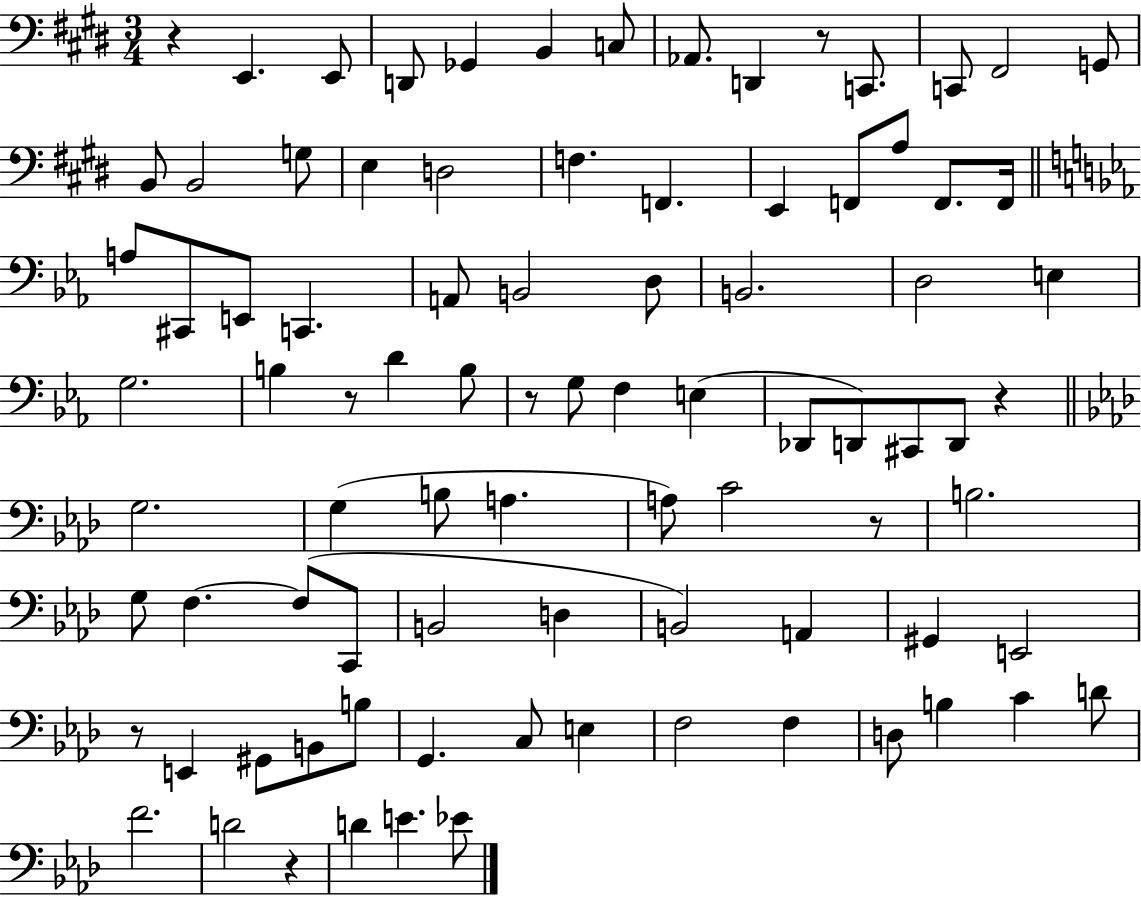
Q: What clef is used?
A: bass